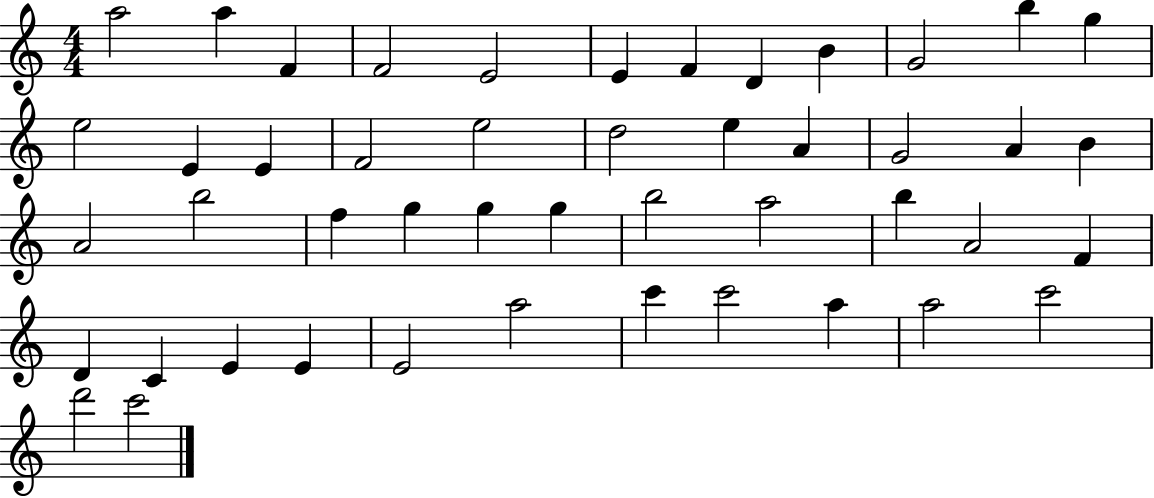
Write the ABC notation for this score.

X:1
T:
M:4/4
L:1/8
K:C
a4 a2 F2 | F4 E4 | E2 F2 D2 B2 | G4 b2 g2 |
e4 E2 E2 | F4 e4 | d4 e2 A2 | G4 A2 B2 |
A4 b4 | f2 g2 g2 g2 | b4 a4 | b2 A4 F2 |
D2 C2 E2 E2 | E4 a4 | c'2 c'4 a2 | a4 c'4 |
d'4 c'4 |]